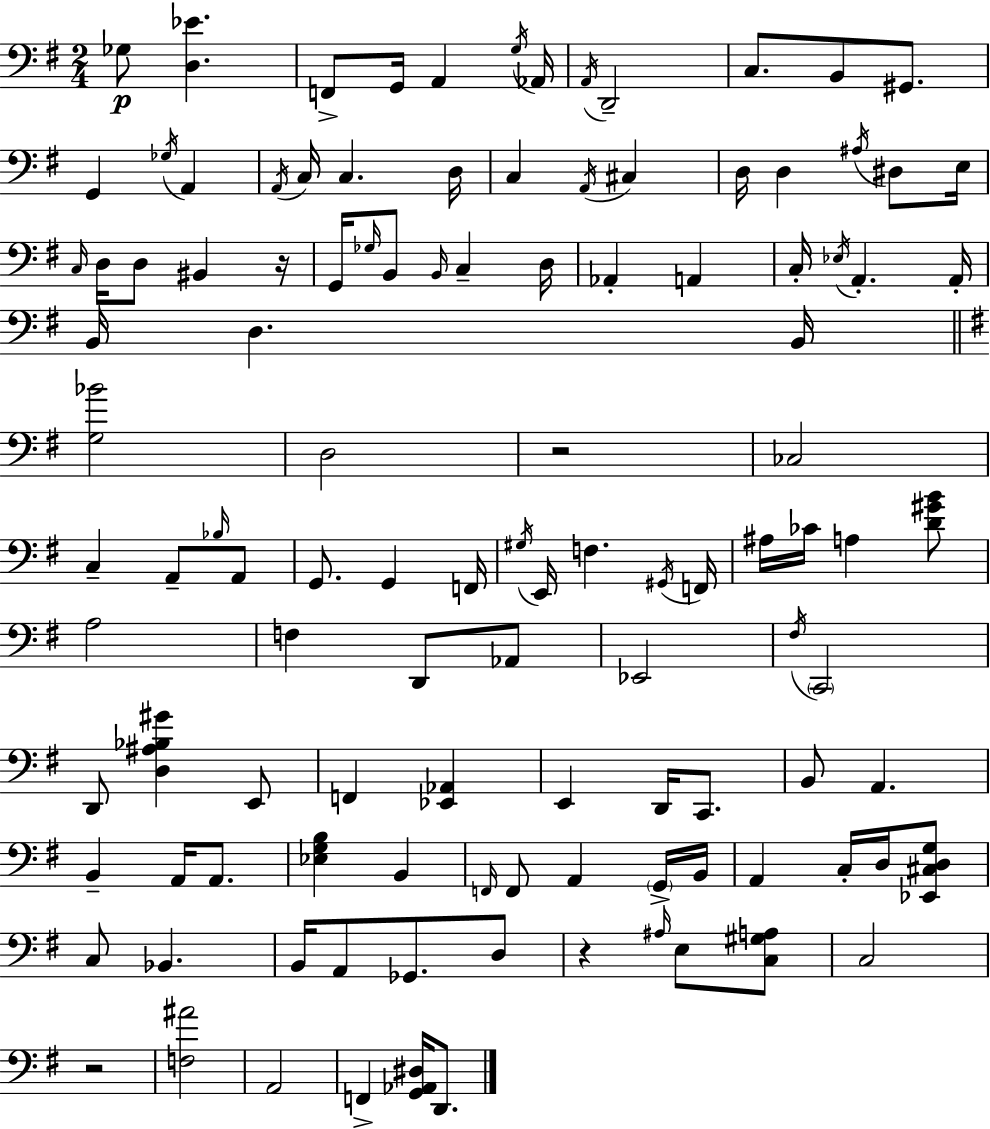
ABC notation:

X:1
T:
M:2/4
L:1/8
K:G clef=bass
!p!_G, [D,_E]3 | !accent!=F,, G,,/2 A,,2 {/G,/2} _A,,/2 | {/A,,/2} !tenuto!D,,4 | C,3/2 B,, ^G,,3/2 |
G,,2 {/_G,/2} A,,2 | {/A,,/2} C,/2 C,3 D,/2 | C,2 {/A,,/2} ^C,2 | D,/2 D,2 {/^A,/2} ^D, E,/2 |
{C,/2} D,/2 D, ^B,,2 z/2 | G,,/2 {_G,/2} B,, {B,,/2} !tenuto!C,2 D,/2 | ._A,,2 =A,,2 | .C,/2 {/_E,/2} .A,,3 .A,,/2 |
B,,/2 D,3 B,,/2 ||
K:G clef=bass
[G,_B]4 | D,4 | z4 | _C,4 |
!tenuto!C,2 !tenuto!A,, {_B,/2} A,, | G,,3/2 G,,2 =F,,/2 | {/^G,/2} E,,/2 =F,3 {/^G,,/2} =F,,/2 | ^A,/2 _C/2 =A,2 [D^GB] |
A,4 | =F,2 D,, _A,, | _E,,4 | {/F,/2} C,,4 |
D,, [D,^A,_B,^G]2 E,, | =F,,2 [_E,,_A,,]2 | E,,2 D,,/2 C,,3/2 | B,, A,,3 |
!tenuto!B,,2 A,,/2 A,,3/2 | [_E,G,B,]2 B,,2 | {=F,,/2} =F,, A,,2 !accent!G,,/2 B,,/2 | A,,2 .C,/2 D,/2 [_E,,^C,D,G,] |
C, _B,,3 | B,,/2 A,, _G,,3/2 D, | z2 {^A,/2} E, [C,^G,=A,] | C,4 |
z4 | [=F,^A]4 | A,,4 | !accent!=F,,2 [G,,_A,,^D,]/2 =D,,3/2 |]